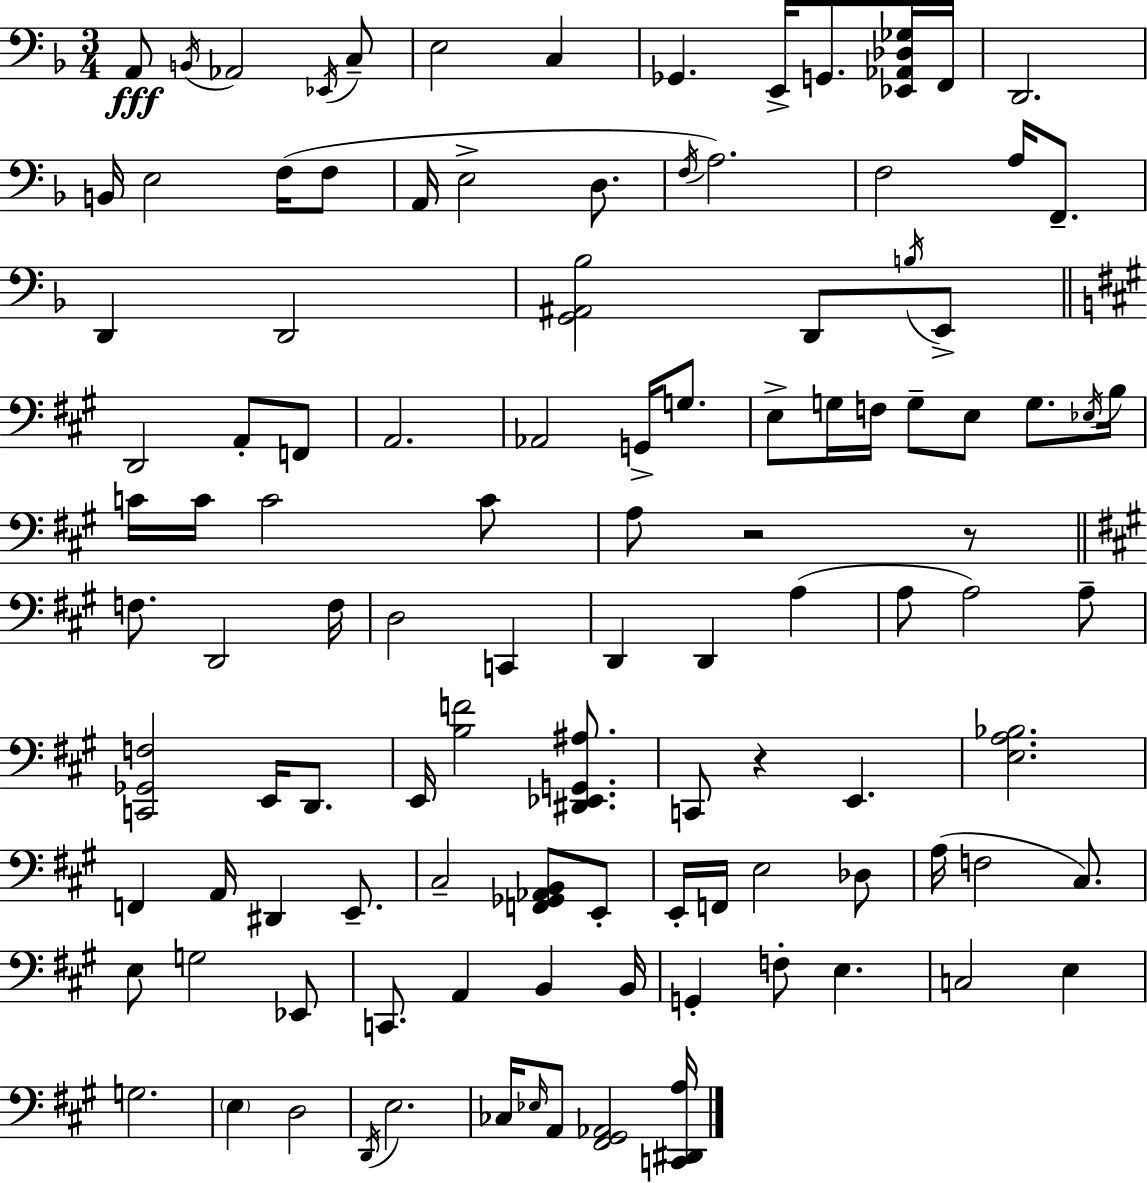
X:1
T:
M:3/4
L:1/8
K:Dm clef=bass
!fff!A,, {/=B,,/2} _A,,4 {/_E,,/2} !tenuto!C, | E,4 C,2 | _G,,3 !accent!E,,/2 =G,,3/2 [_E,,_A,,_D,_G,]/2 F,,/2 | D,,6 |
=B,,/2 E,4 (F,/2 F, | A,,/2 !accent!E,4 D,3/2 | {/F,/2} A,6) | F,4 A,/2 !tenuto!F,,3/2 |
D,,2 D,,4 | [G,,^A,,B,]4 D,, {/=B,/2} !accent!E,, ||
K:A clef=bass
D,,4 .A,, =F,, | A,,6 | _A,,4 !accent!=G,,/2 =G,3/2 | !accent!E, =G,/2 =F,/2 !tenuto!=G, E, =G,3/2 {/_E,/2} B,/2 |
=C/2 =C/2 =C4 =C | A, z4 z ||
K:A clef=bass
=F,3/2 D,,4 =F,/2 | D,4 =C,,2 | D,,2 D,,2 (A,2 | A, A,4) !tenuto!A, |
[=C,,_G,,=F,]4 E,,/2 D,,3/2 | E,,/2 [B,=F]4 [^D,,_E,,=G,,^A,]3/2 | =C,, z2 E,,3 | [E,A,_B,]6 |
=F,,2 A,,/2 ^D,,2 !tenuto!E,,3/2 | !tenuto!C,4 [=F,,_G,,_A,,B,,] .E,, | .E,,/2 =F,,/2 E,4 _D, | (A,/2 =F,4 C,3/2) |
E, =G,4 _E,, | =C,,3/2 A,,2 B,,2 B,,/2 | .=G,,2 .=F, E,3 | =C,4 E,2 |
=G,6 | E,2 D,4 | {/D,,/2} E,6 | _C,/2 {_E,/2} A,, [F,,G,,_A,,]4 [=C,,^D,,=A,]/2 |]